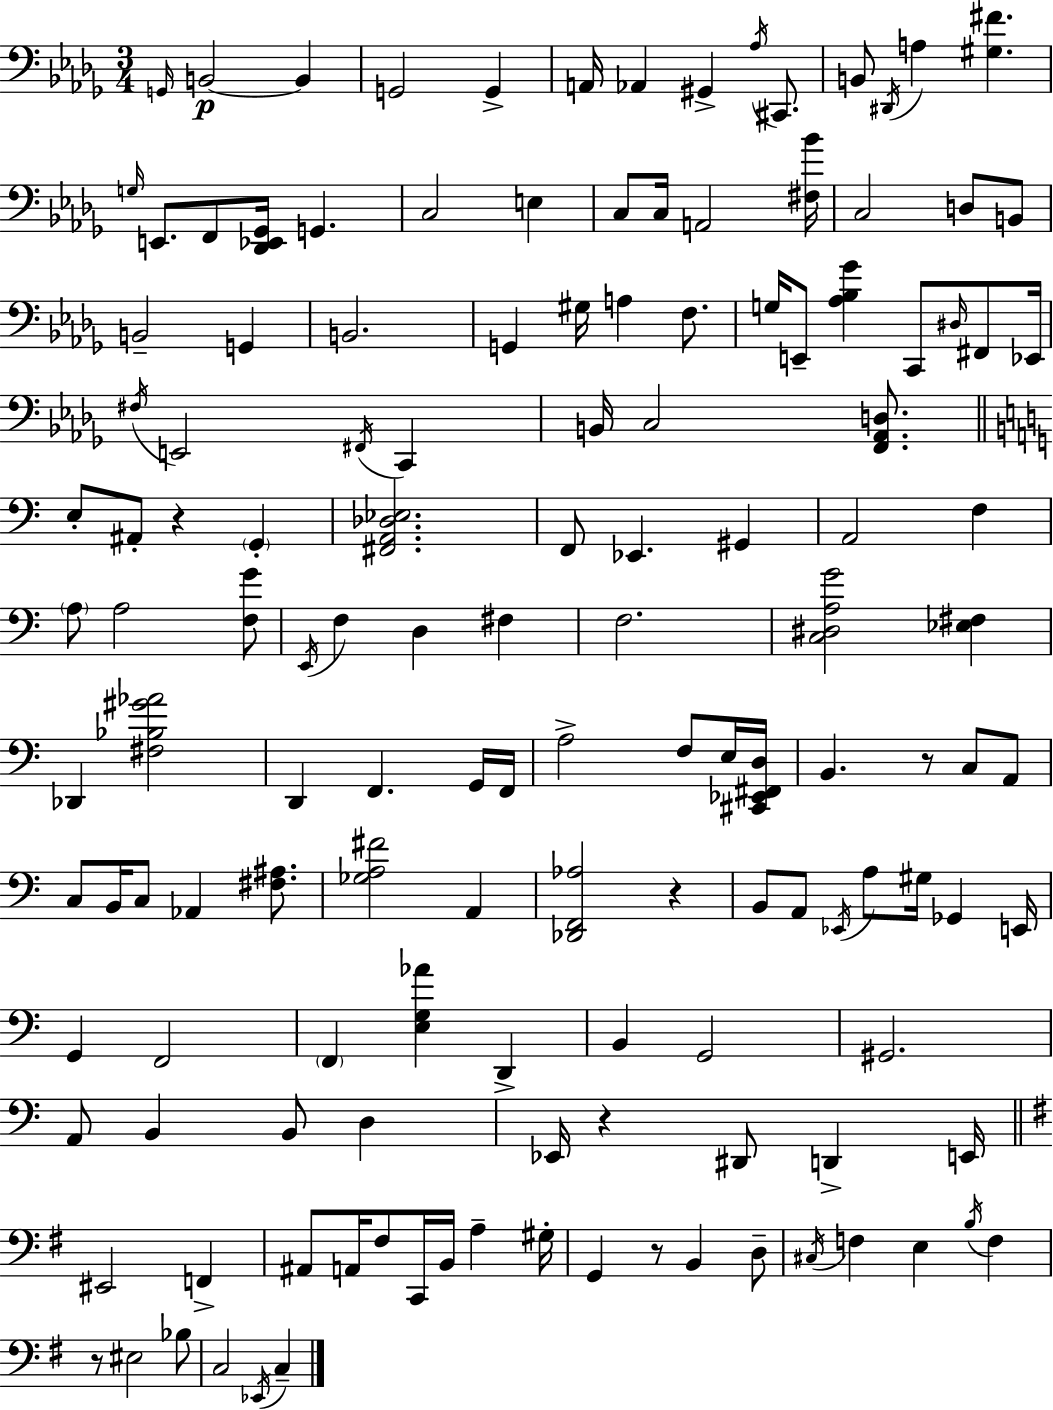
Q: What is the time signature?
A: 3/4